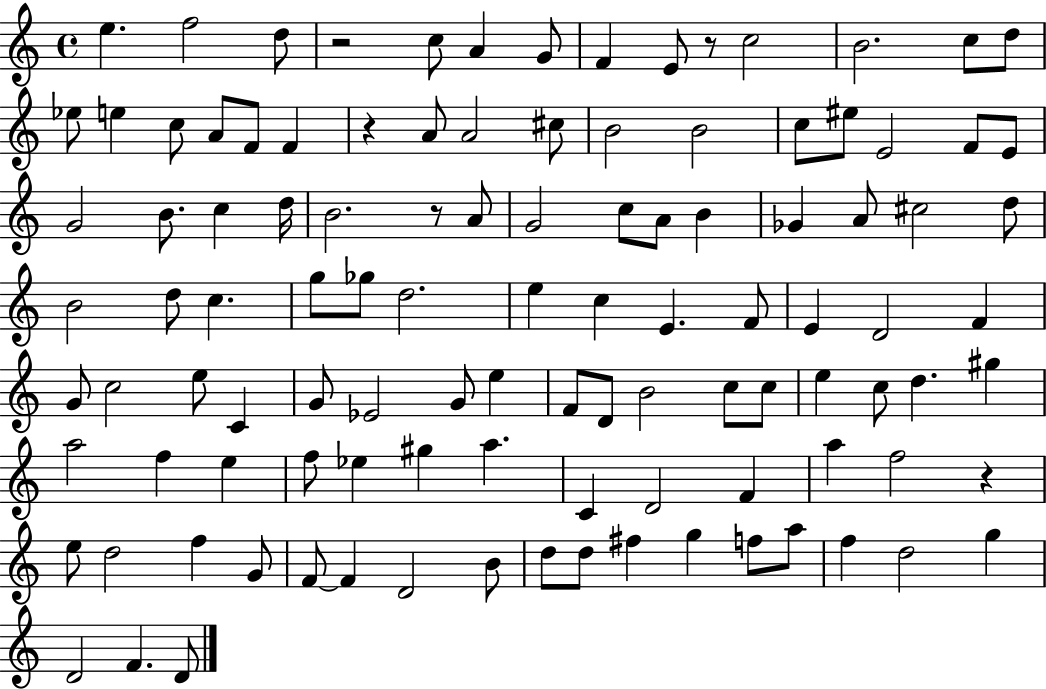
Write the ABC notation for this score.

X:1
T:
M:C
L:1/8
K:C
e3 f4 d | z4 c A2 G | F2 E z c4 | B6 c d |
_e =e2 c A F F2 | z2 A A4 ^c | B4 B4 | c ^e =E4 F =E |
G4 B3/2 c2 d/2 | B6 z A | G4 c A B2 | _G2 A ^c4 d |
B4 d c3 | g _g d6 | e2 c2 E3 F | E2 D4 F2 |
G c4 e C2 | G _E4 G =e2 | F D B4 c c | e2 c d3 ^g2 |
a4 f2 e2 | f _e2 ^g2 a3 | C2 D4 F2 | a2 f4 z2 |
e d4 f2 G | F- F2 D4 B | d d ^f2 g2 =f a | f2 d4 g2 |
D4 F3 D |]